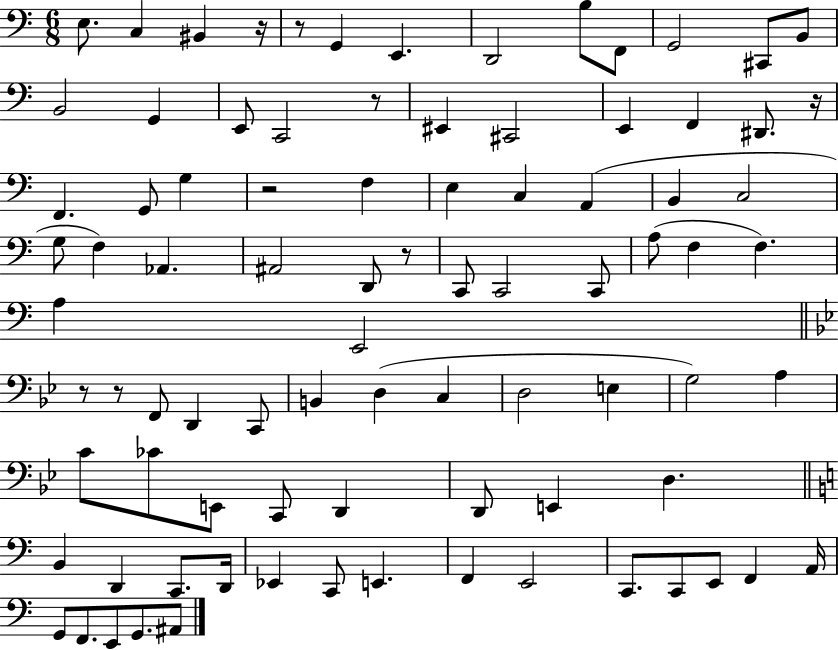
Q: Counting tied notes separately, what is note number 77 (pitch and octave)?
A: E2